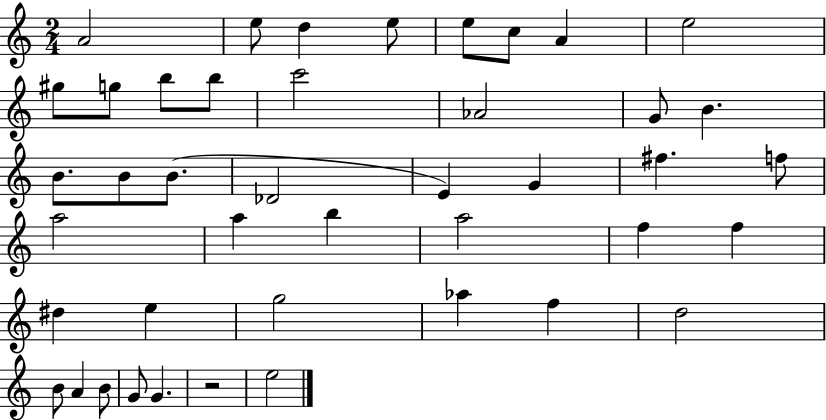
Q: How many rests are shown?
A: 1